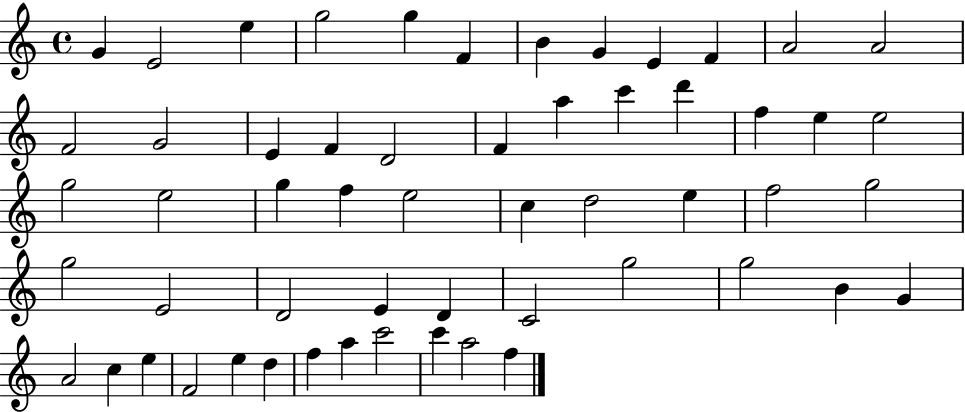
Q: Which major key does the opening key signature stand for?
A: C major